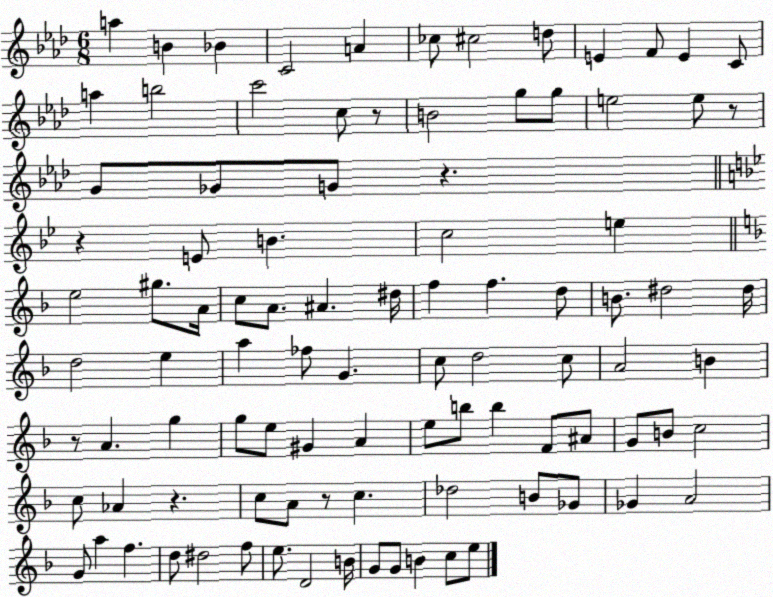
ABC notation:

X:1
T:
M:6/8
L:1/8
K:Ab
=a2 =B2 _B2 | C4 =A2 | _c ^c4 =d | =E2 F =E2 C |
=a2 =b4 | c'4 c z | =B4 g g | =e4 =e z |
G _G =G z3 ||
K:Gm
z2 =E =B3 | c4 =e2 ||
K:Dm
e4 ^g3/2 A/2 | c A3/2 ^A3 ^d/2 | f2 f3 d | =B3/2 ^d4 ^d/2 |
d4 e2 | a2 _f G3 | c d4 c | A4 =B2 |
z A3 g2 | g e ^G2 A2 | e =b =b2 F ^A | G =B c4 |
c _A2 z3 | c A z c3 | _d4 =B _G | _G2 A4 |
G a2 f3 | d ^d4 f | e3/2 D4 =B/2 | G G =B2 c e |]